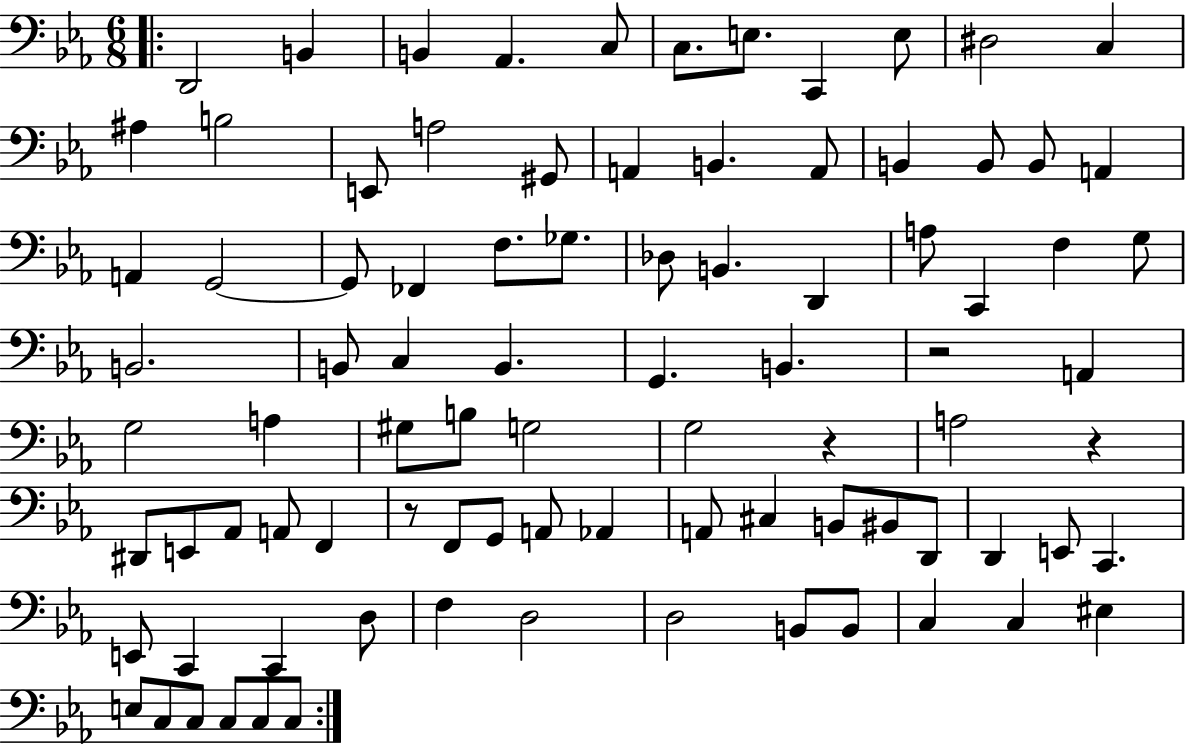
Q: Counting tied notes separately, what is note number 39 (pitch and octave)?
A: C3